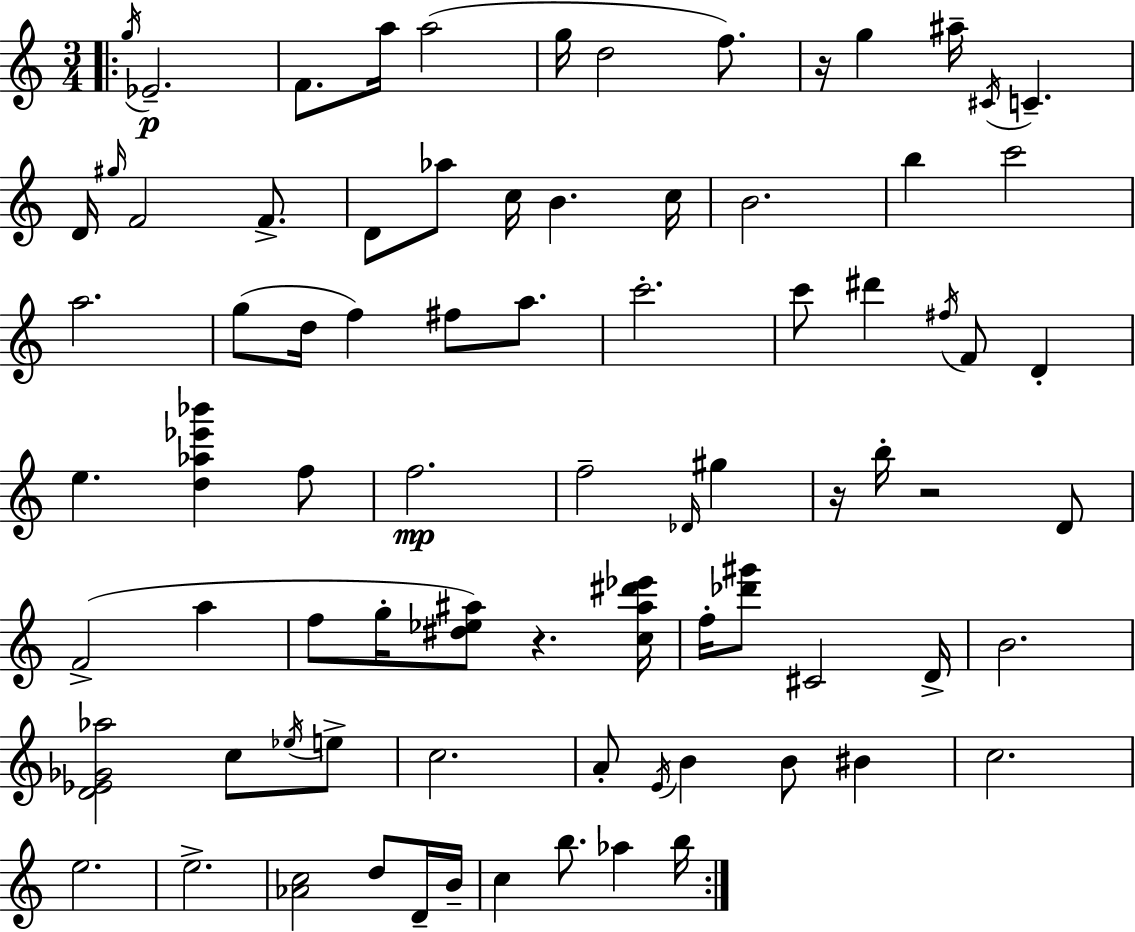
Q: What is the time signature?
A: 3/4